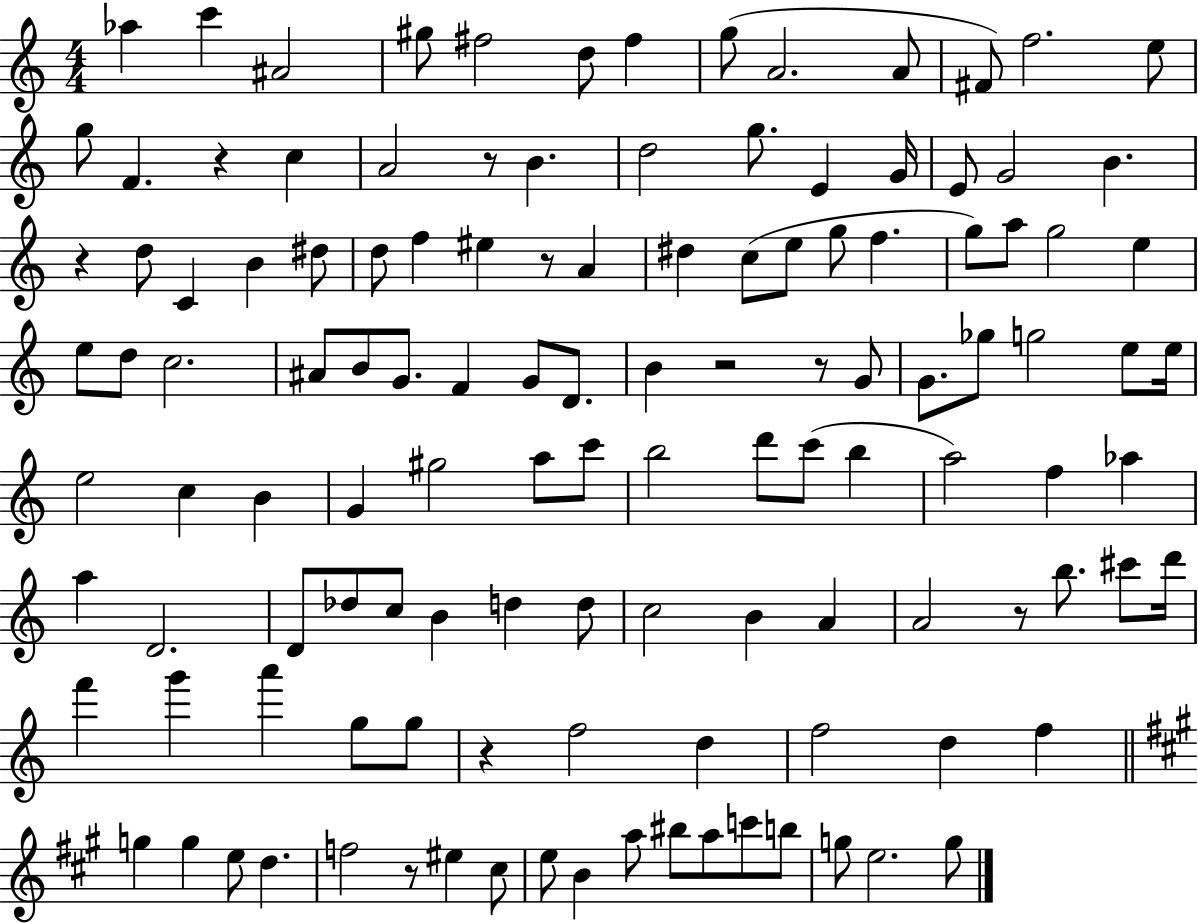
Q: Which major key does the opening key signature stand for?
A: C major